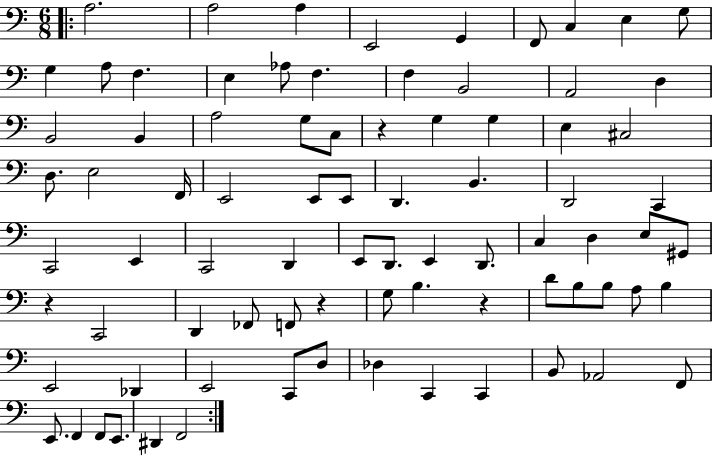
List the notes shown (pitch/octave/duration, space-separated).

A3/h. A3/h A3/q E2/h G2/q F2/e C3/q E3/q G3/e G3/q A3/e F3/q. E3/q Ab3/e F3/q. F3/q B2/h A2/h D3/q B2/h B2/q A3/h G3/e C3/e R/q G3/q G3/q E3/q C#3/h D3/e. E3/h F2/s E2/h E2/e E2/e D2/q. B2/q. D2/h C2/q C2/h E2/q C2/h D2/q E2/e D2/e. E2/q D2/e. C3/q D3/q E3/e G#2/e R/q C2/h D2/q Fb2/e F2/e R/q G3/e B3/q. R/q D4/e B3/e B3/e A3/e B3/q E2/h Db2/q E2/h C2/e D3/e Db3/q C2/q C2/q B2/e Ab2/h F2/e E2/e. F2/q F2/e E2/e. D#2/q F2/h